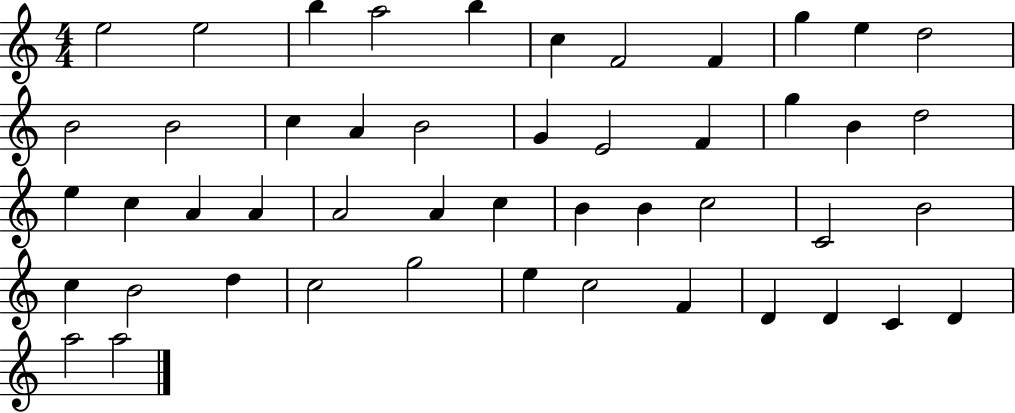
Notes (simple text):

E5/h E5/h B5/q A5/h B5/q C5/q F4/h F4/q G5/q E5/q D5/h B4/h B4/h C5/q A4/q B4/h G4/q E4/h F4/q G5/q B4/q D5/h E5/q C5/q A4/q A4/q A4/h A4/q C5/q B4/q B4/q C5/h C4/h B4/h C5/q B4/h D5/q C5/h G5/h E5/q C5/h F4/q D4/q D4/q C4/q D4/q A5/h A5/h